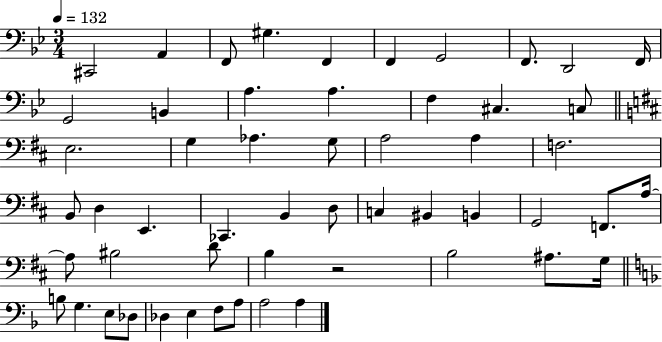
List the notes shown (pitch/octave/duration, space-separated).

C#2/h A2/q F2/e G#3/q. F2/q F2/q G2/h F2/e. D2/h F2/s G2/h B2/q A3/q. A3/q. F3/q C#3/q. C3/e E3/h. G3/q Ab3/q. G3/e A3/h A3/q F3/h. B2/e D3/q E2/q. Cb2/q. B2/q D3/e C3/q B#2/q B2/q G2/h F2/e. A3/s A3/e B#3/h D4/e B3/q R/h B3/h A#3/e. G3/s B3/e G3/q. E3/e Db3/e Db3/q E3/q F3/e A3/e A3/h A3/q